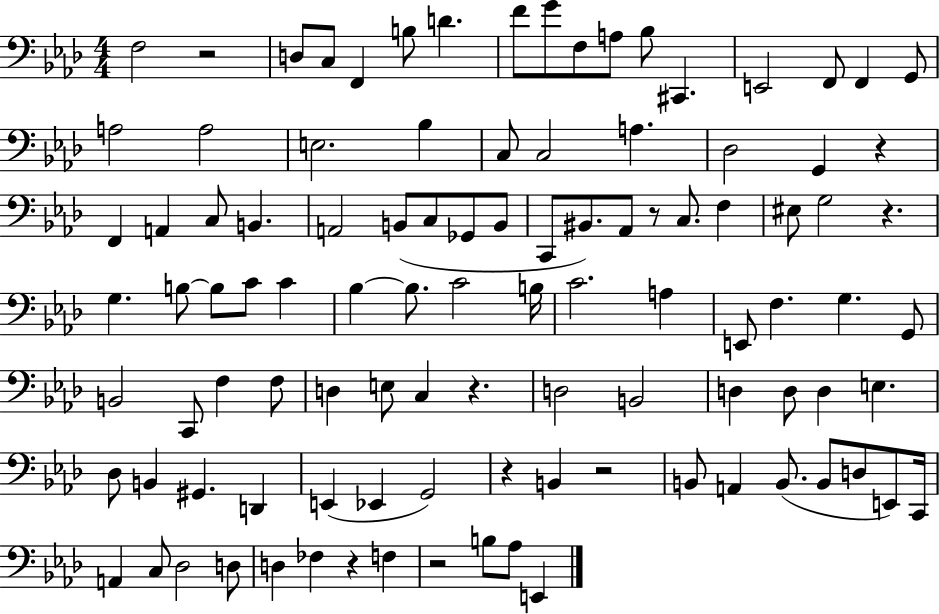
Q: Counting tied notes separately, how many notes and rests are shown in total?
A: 103